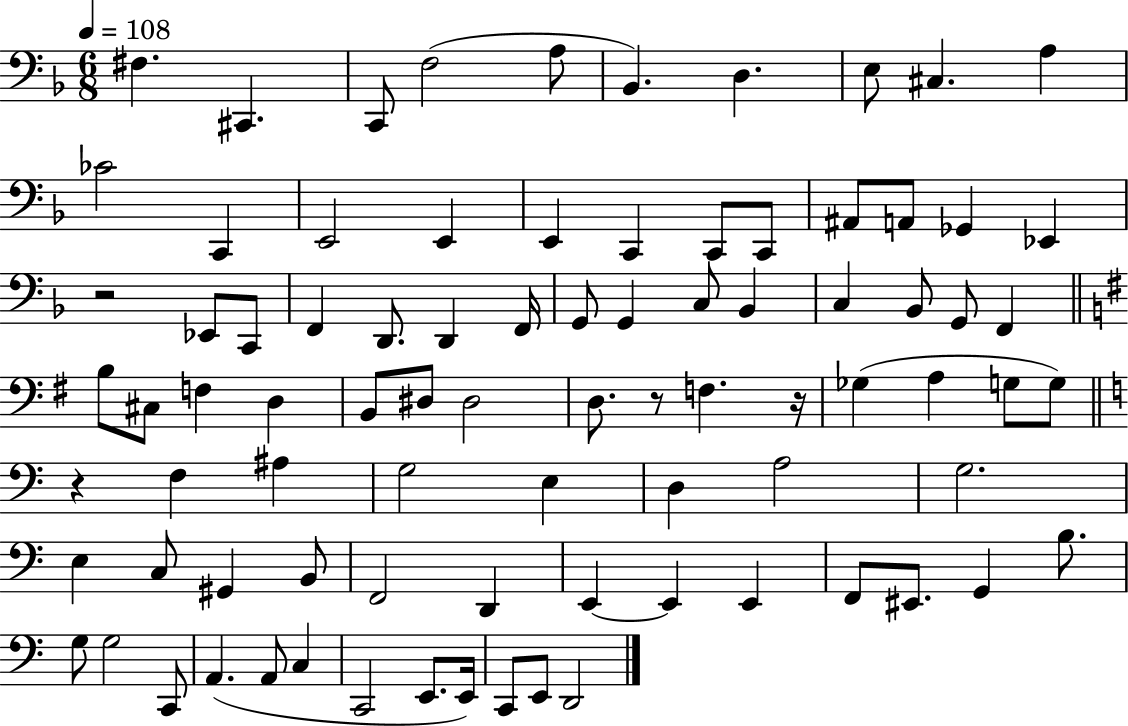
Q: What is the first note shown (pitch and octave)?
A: F#3